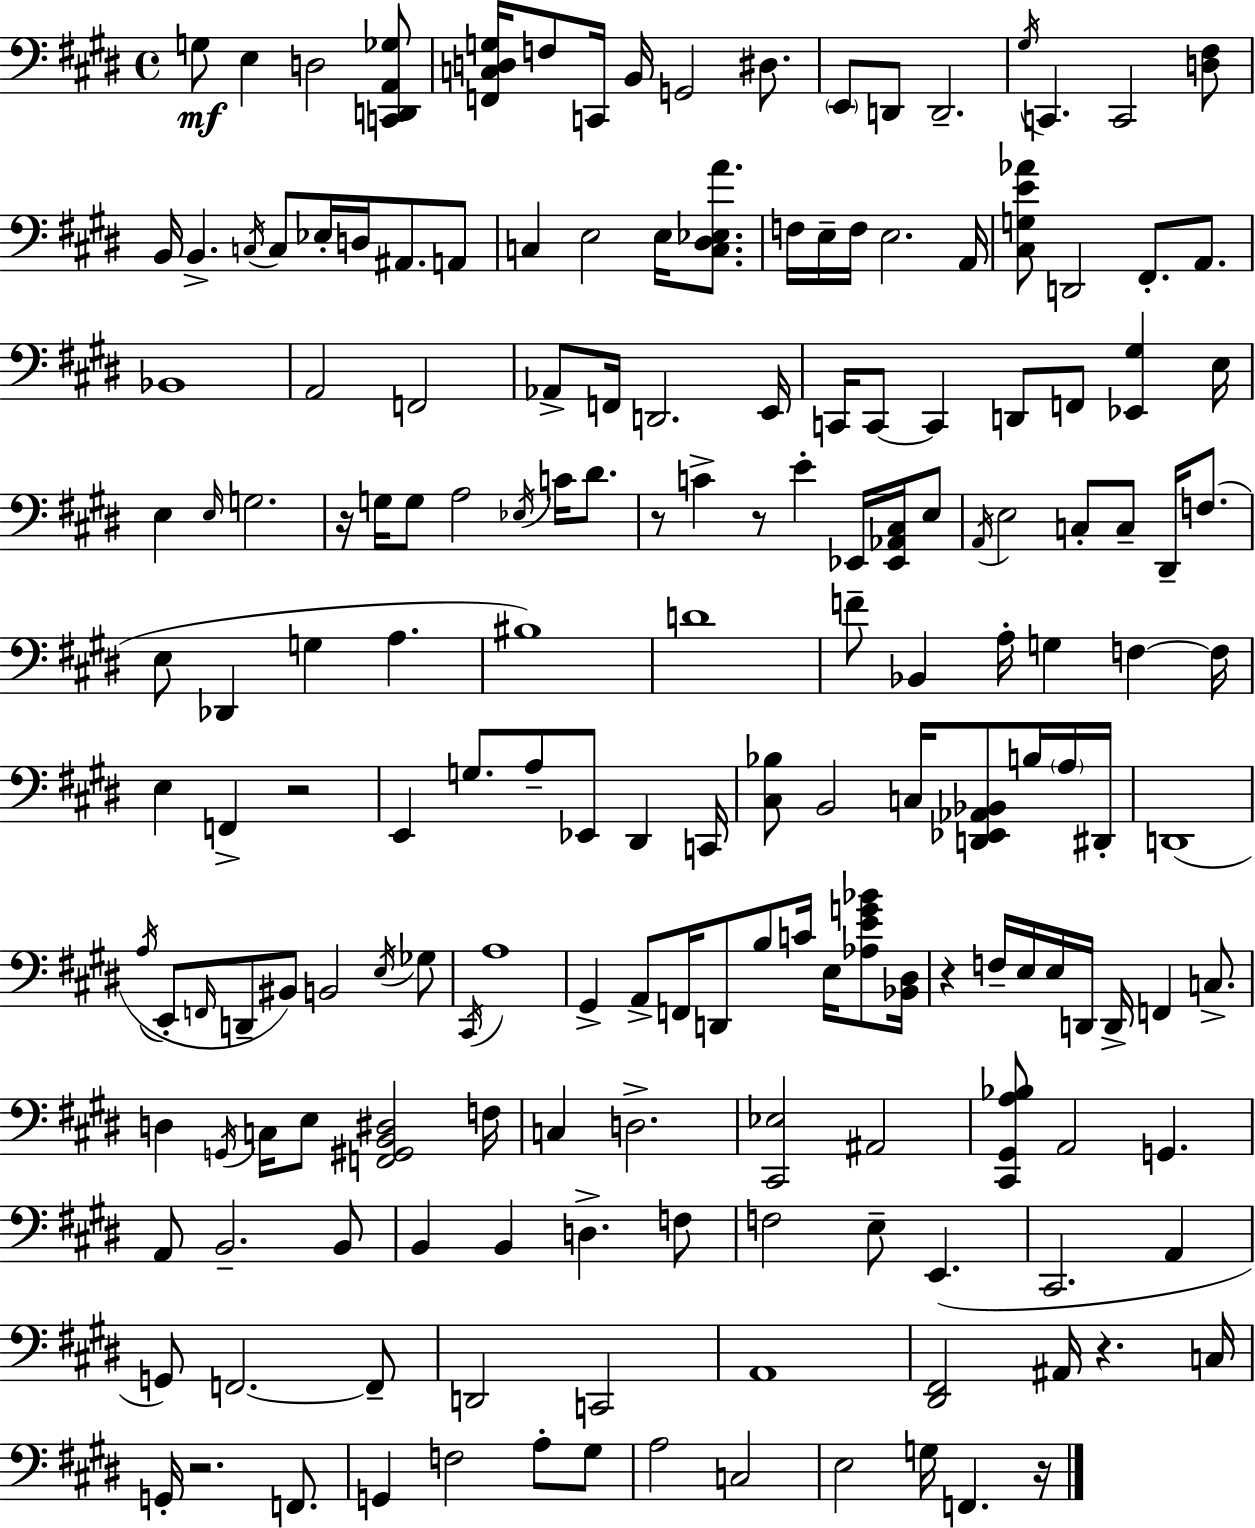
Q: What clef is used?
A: bass